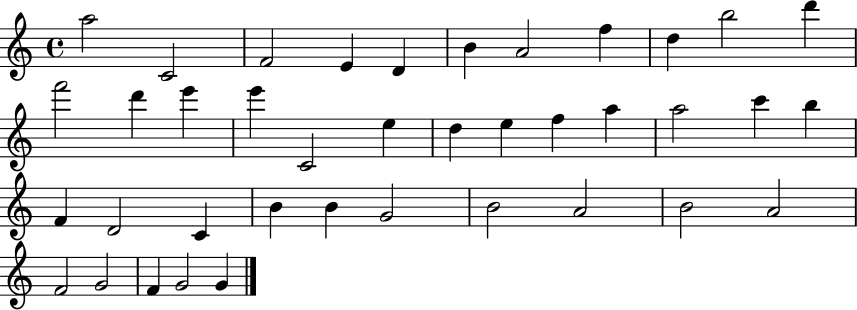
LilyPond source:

{
  \clef treble
  \time 4/4
  \defaultTimeSignature
  \key c \major
  a''2 c'2 | f'2 e'4 d'4 | b'4 a'2 f''4 | d''4 b''2 d'''4 | \break f'''2 d'''4 e'''4 | e'''4 c'2 e''4 | d''4 e''4 f''4 a''4 | a''2 c'''4 b''4 | \break f'4 d'2 c'4 | b'4 b'4 g'2 | b'2 a'2 | b'2 a'2 | \break f'2 g'2 | f'4 g'2 g'4 | \bar "|."
}